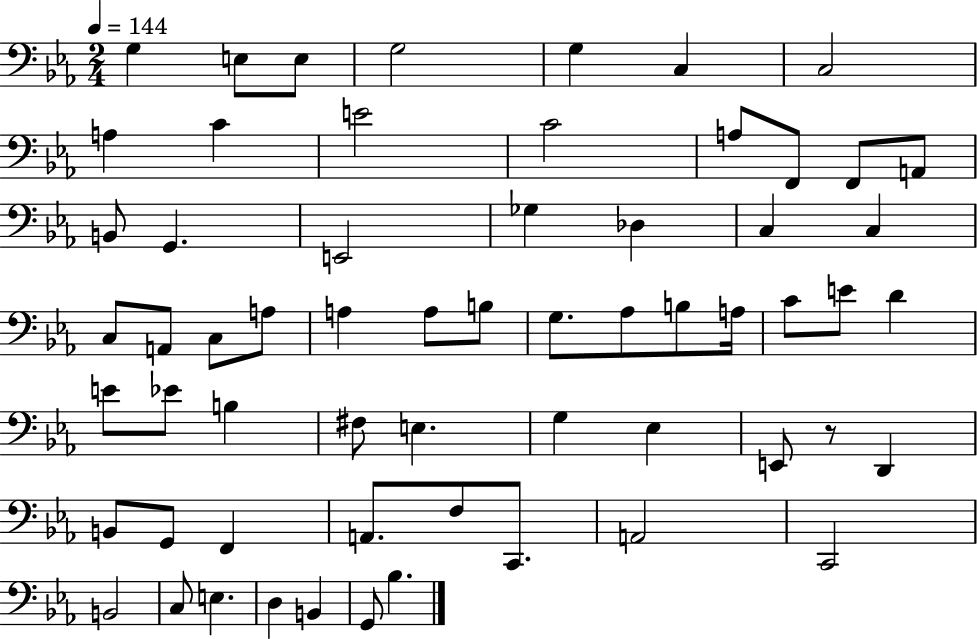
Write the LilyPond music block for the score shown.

{
  \clef bass
  \numericTimeSignature
  \time 2/4
  \key ees \major
  \tempo 4 = 144
  g4 e8 e8 | g2 | g4 c4 | c2 | \break a4 c'4 | e'2 | c'2 | a8 f,8 f,8 a,8 | \break b,8 g,4. | e,2 | ges4 des4 | c4 c4 | \break c8 a,8 c8 a8 | a4 a8 b8 | g8. aes8 b8 a16 | c'8 e'8 d'4 | \break e'8 ees'8 b4 | fis8 e4. | g4 ees4 | e,8 r8 d,4 | \break b,8 g,8 f,4 | a,8. f8 c,8. | a,2 | c,2 | \break b,2 | c8 e4. | d4 b,4 | g,8 bes4. | \break \bar "|."
}